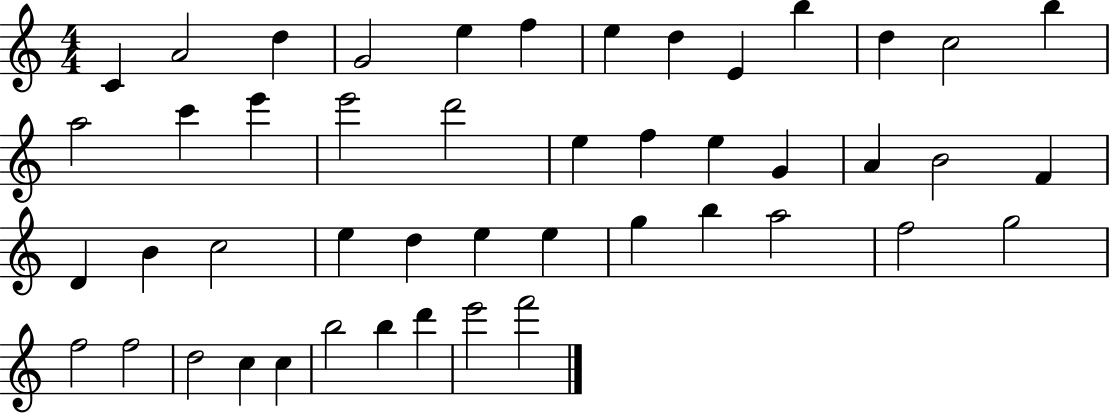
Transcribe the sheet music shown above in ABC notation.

X:1
T:
M:4/4
L:1/8
K:C
C2 A4 d2 | G4 e2 f2 | e2 d2 E2 b2 | d2 c4 b2 |
a4 c'2 e'2 | e'4 d'4 | e2 f2 e2 G2 | A2 B4 F2 |
D2 B2 c4 | e2 d2 e2 e2 | g2 b2 a4 | f4 g4 |
f4 f4 | d4 c2 c2 | b4 b2 d'2 | e'4 f'4 |]